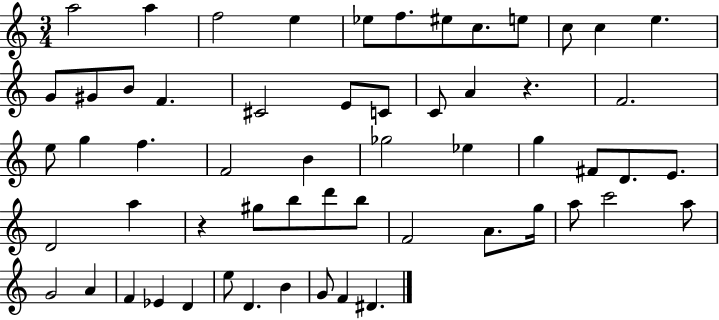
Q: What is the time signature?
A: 3/4